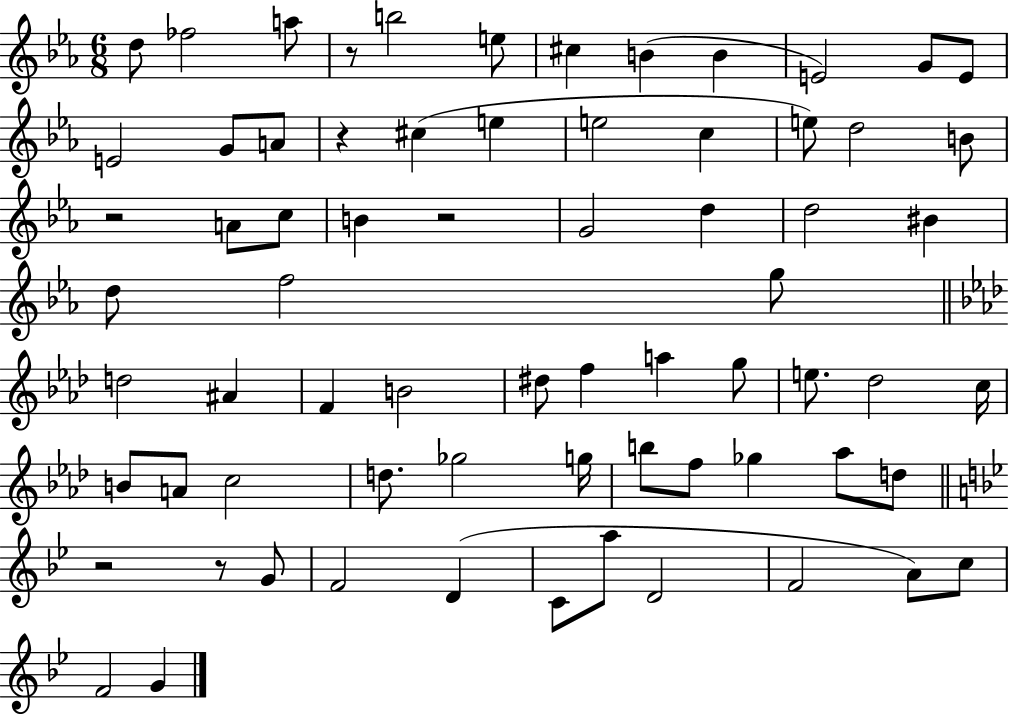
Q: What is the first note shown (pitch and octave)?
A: D5